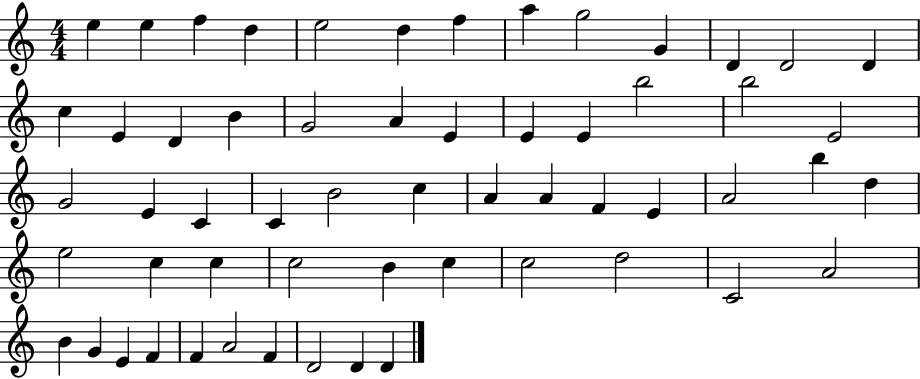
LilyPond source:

{
  \clef treble
  \numericTimeSignature
  \time 4/4
  \key c \major
  e''4 e''4 f''4 d''4 | e''2 d''4 f''4 | a''4 g''2 g'4 | d'4 d'2 d'4 | \break c''4 e'4 d'4 b'4 | g'2 a'4 e'4 | e'4 e'4 b''2 | b''2 e'2 | \break g'2 e'4 c'4 | c'4 b'2 c''4 | a'4 a'4 f'4 e'4 | a'2 b''4 d''4 | \break e''2 c''4 c''4 | c''2 b'4 c''4 | c''2 d''2 | c'2 a'2 | \break b'4 g'4 e'4 f'4 | f'4 a'2 f'4 | d'2 d'4 d'4 | \bar "|."
}